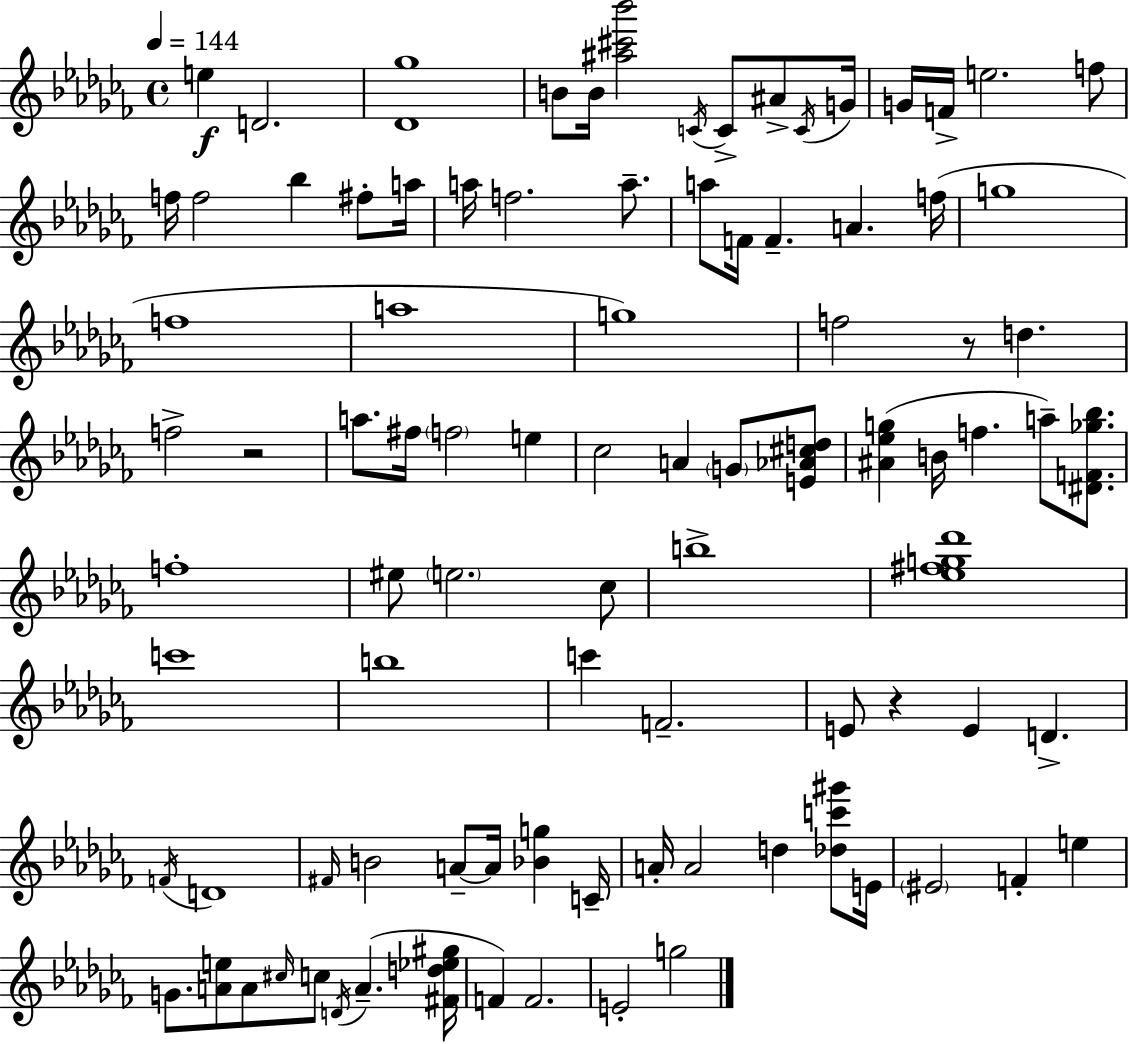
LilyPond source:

{
  \clef treble
  \time 4/4
  \defaultTimeSignature
  \key aes \minor
  \tempo 4 = 144
  e''4\f d'2. | <des' ges''>1 | b'8 b'16 <ais'' cis''' bes'''>2 \acciaccatura { c'16 } c'8-> ais'8-> \acciaccatura { c'16 } g'16 | g'16 f'16-> e''2. f''8 | \break f''16 f''2 bes''4 fis''8-. a''16 | a''16 f''2. a''8.-- | a''8 f'16 f'4.-- a'4. f''16( | g''1 | \break f''1 | a''1 | g''1) | f''2 r8 d''4. | \break f''2-> r2 | a''8. fis''16 \parenthesize f''2 e''4 | ces''2 a'4 \parenthesize g'8 <e' aes' cis'' d''>8 | <ais' ees'' g''>4( b'16 f''4. a''8--) <dis' f' ges'' bes''>8. | \break f''1-. | eis''8 \parenthesize e''2. ces''8 | b''1-> | <ees'' fis'' g'' des'''>1 | \break c'''1 | b''1 | c'''4 f'2.-- | e'8 r4 e'4 d'4.-> | \break \acciaccatura { f'16 } d'1 | \grace { fis'16 } b'2 a'8--~ a'16 <bes' g''>4 c'16-- | a'16-. a'2 d''4 <des'' c''' gis'''>8 e'16 | \parenthesize eis'2 f'4-. e''4 | \break g'8. <a' e''>8 a'8 \grace { cis''16 } c''8 \acciaccatura { d'16 } a'4.--( <fis' d'' ees'' gis''>16 | f'4) f'2. | e'2-. g''2 | \bar "|."
}